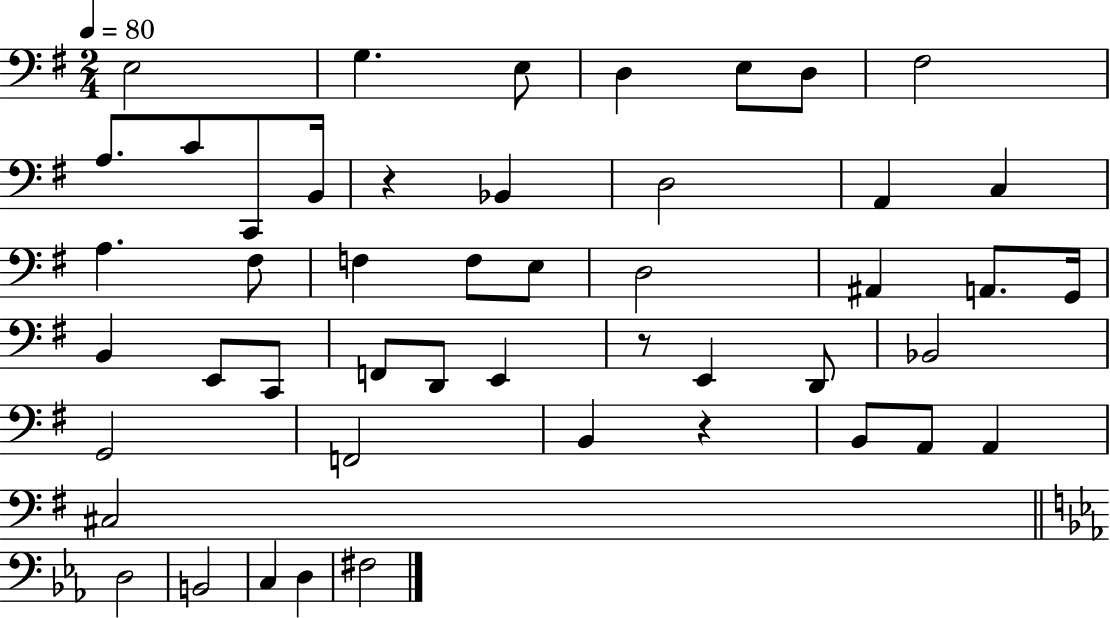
{
  \clef bass
  \numericTimeSignature
  \time 2/4
  \key g \major
  \tempo 4 = 80
  e2 | g4. e8 | d4 e8 d8 | fis2 | \break a8. c'8 c,8 b,16 | r4 bes,4 | d2 | a,4 c4 | \break a4. fis8 | f4 f8 e8 | d2 | ais,4 a,8. g,16 | \break b,4 e,8 c,8 | f,8 d,8 e,4 | r8 e,4 d,8 | bes,2 | \break g,2 | f,2 | b,4 r4 | b,8 a,8 a,4 | \break cis2 | \bar "||" \break \key c \minor d2 | b,2 | c4 d4 | fis2 | \break \bar "|."
}